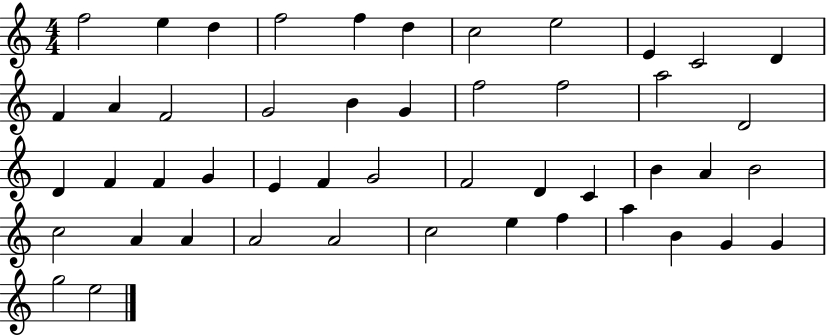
X:1
T:
M:4/4
L:1/8
K:C
f4 e2 d2 | f4 f2 d2 | c4 e4 | E2 C4 D2 |
F2 A2 F4 | G4 B2 G2 | f4 f4 | a4 D4 |
D2 F2 F2 G2 | E2 F2 G4 | F4 D2 C2 | B2 A2 B4 |
c4 A2 A2 | A4 A4 | c4 e2 f2 | a2 B2 G2 G2 |
g4 e4 |]